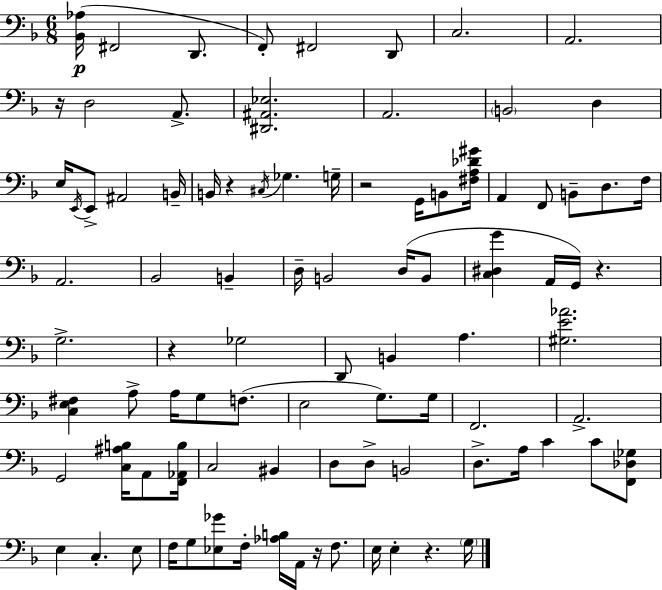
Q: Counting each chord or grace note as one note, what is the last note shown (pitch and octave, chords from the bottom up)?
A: G3